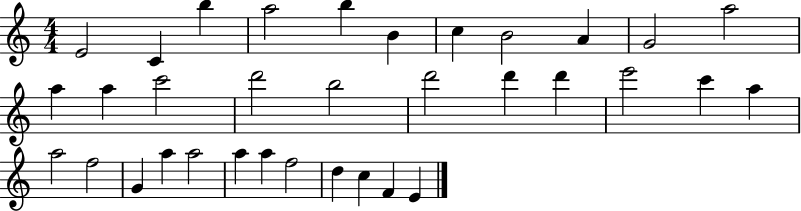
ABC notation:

X:1
T:
M:4/4
L:1/8
K:C
E4 C2 b2 | a4 b2 B2 | c2 B4 A2 | G4 a4 |
a2 a2 c'4 | d'4 b4 | d'4 d'2 d'2 | e'4 c'2 a2 |
a4 f4 | G2 a2 a4 | a2 a2 f4 | d2 c2 F2 E2 |]